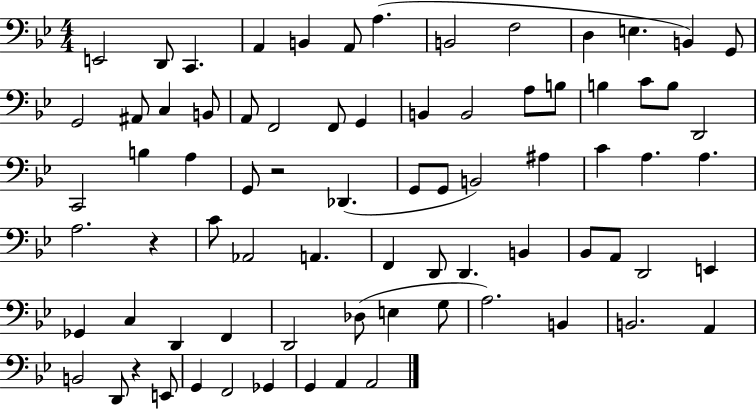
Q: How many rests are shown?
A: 3